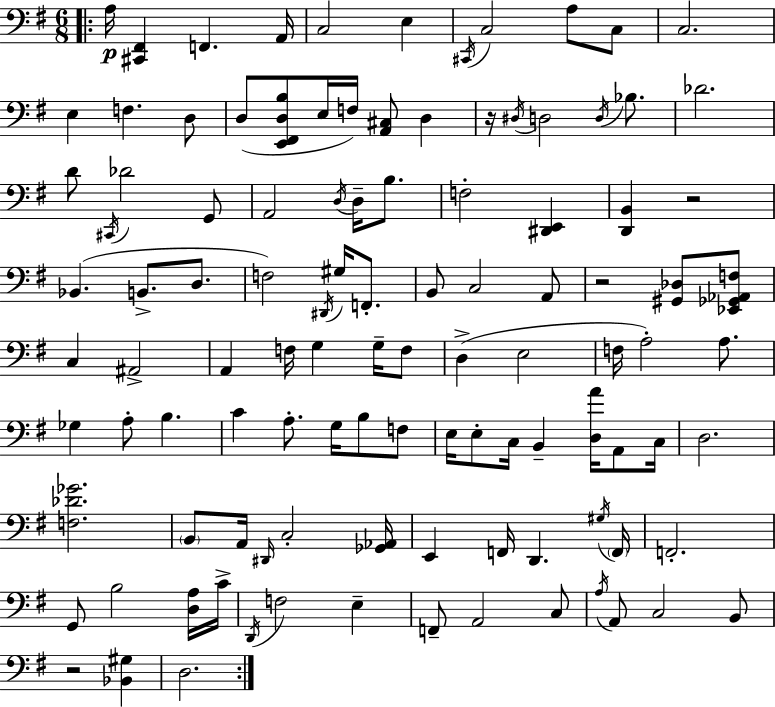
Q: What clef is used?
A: bass